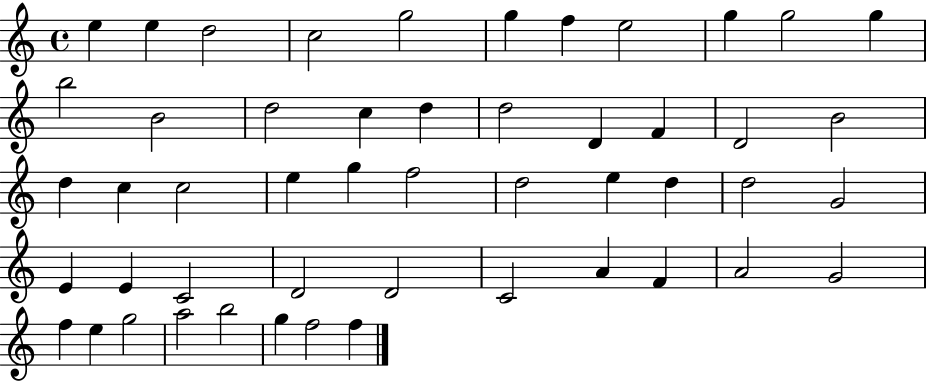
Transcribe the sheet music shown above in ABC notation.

X:1
T:
M:C
L:1/8
K:C
e2 e2 d4 | c4 g4 | g2 f2 e4 | g2 g4 g2 |
b4 B4 | d4 c2 d2 | d4 D2 F2 | D4 B4 |
d2 c2 c4 | e2 g2 f4 | d4 e2 d2 | d4 G4 |
E2 E2 C4 | D4 D4 | C4 A2 F2 | A4 G4 |
f2 e2 g4 | a4 b4 | g2 f4 f2 |]